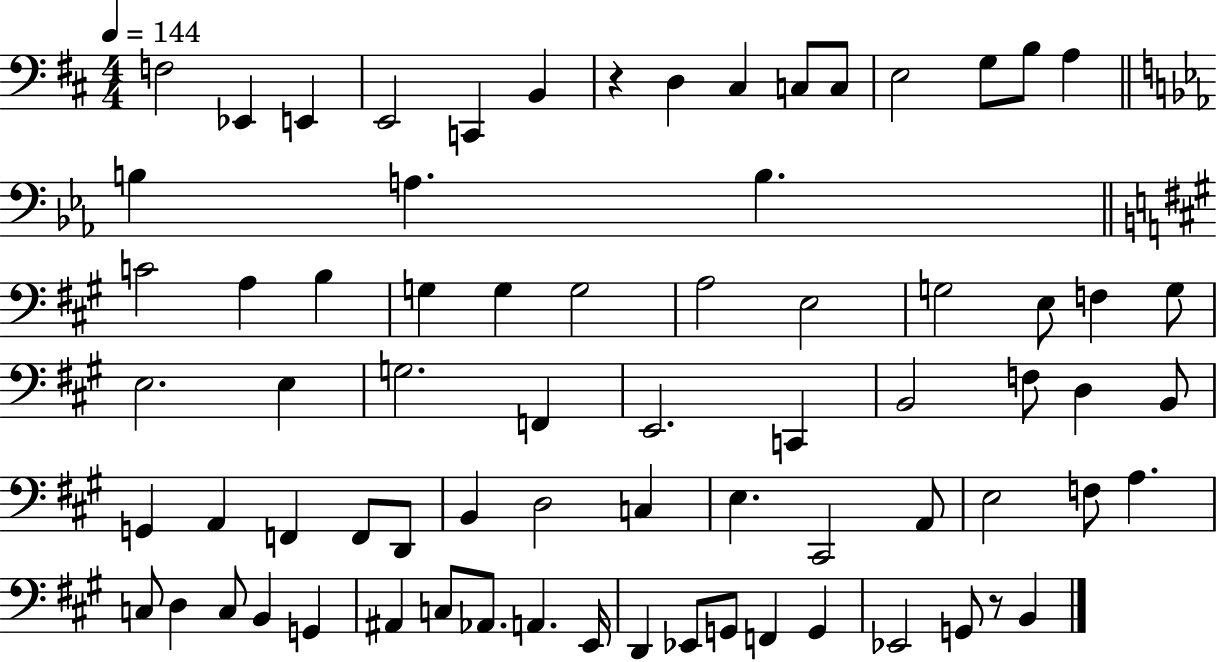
F3/h Eb2/q E2/q E2/h C2/q B2/q R/q D3/q C#3/q C3/e C3/e E3/h G3/e B3/e A3/q B3/q A3/q. B3/q. C4/h A3/q B3/q G3/q G3/q G3/h A3/h E3/h G3/h E3/e F3/q G3/e E3/h. E3/q G3/h. F2/q E2/h. C2/q B2/h F3/e D3/q B2/e G2/q A2/q F2/q F2/e D2/e B2/q D3/h C3/q E3/q. C#2/h A2/e E3/h F3/e A3/q. C3/e D3/q C3/e B2/q G2/q A#2/q C3/e Ab2/e. A2/q. E2/s D2/q Eb2/e G2/e F2/q G2/q Eb2/h G2/e R/e B2/q